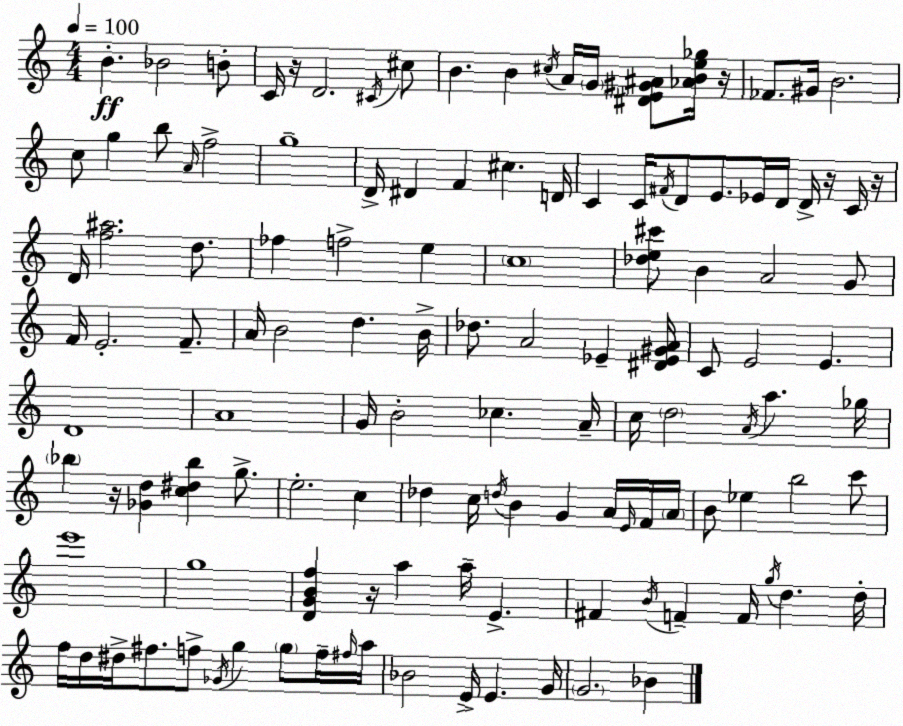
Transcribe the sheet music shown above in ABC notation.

X:1
T:
M:4/4
L:1/8
Q:1/4=100
K:Am
!ff!.B3 _B4 .=B | C/2 z/2 D6 {/^C/2} ^c | B3 B2 {/^c/2} A/2 G/2 [^DE^G^A] [_ABe_g]/2 z/2 | _F3/2 ^G/2 B6 |
c g2 b {A/2} !accent!f4 | !tenuto!g8 | !accent!D/2 ^D2 F2 ^c3 =D/2 | C2 C/2 {/^F/2} D E3/2 _E/2 D/2 !accent!D/2 z/2 C/2 z/2 |
D/2 [f^a]6 d3/2 | _f2 !accent!=f4 e2 | c8 | [_de^c'] B2 A4 G |
F/2 .E6 !tenuto!F3/2 | A/2 B4 d3 !accent!B/2 | _d3/2 A4 !tenuto!_E2 [^D_E^GA]/2 | C E4 E3 |
D8 | A8 | G/2 .B4 _c3 !tenuto!A/2 | c/2 d4 {/A/2} a3 _g/2 |
_b2 z/2 [_Gd]2 [c^d_b]2 !accent!=g3/2 | .e6 c2 | _d2 c/2 {/=d/2} B2 G2 A/2 {E/2} F/2 A/2 | B _e2 b4 c' |
e'8 | g8 | [DGBf]2 z/2 a2 !tenuto!a/2 !accent!E3 | ^F2 {/B/2} !tenuto!=F2 =F/2 {/g/2} d3 .d/2 |
f/2 d/2 !accent!^d/2 ^f3/2 !accent!=f {/_G/2} =g2 =g !tenuto!=f/2 {^f/2} a/2 | _B4 !accent!E/2 E3 G/2 | G6 _B2 |]